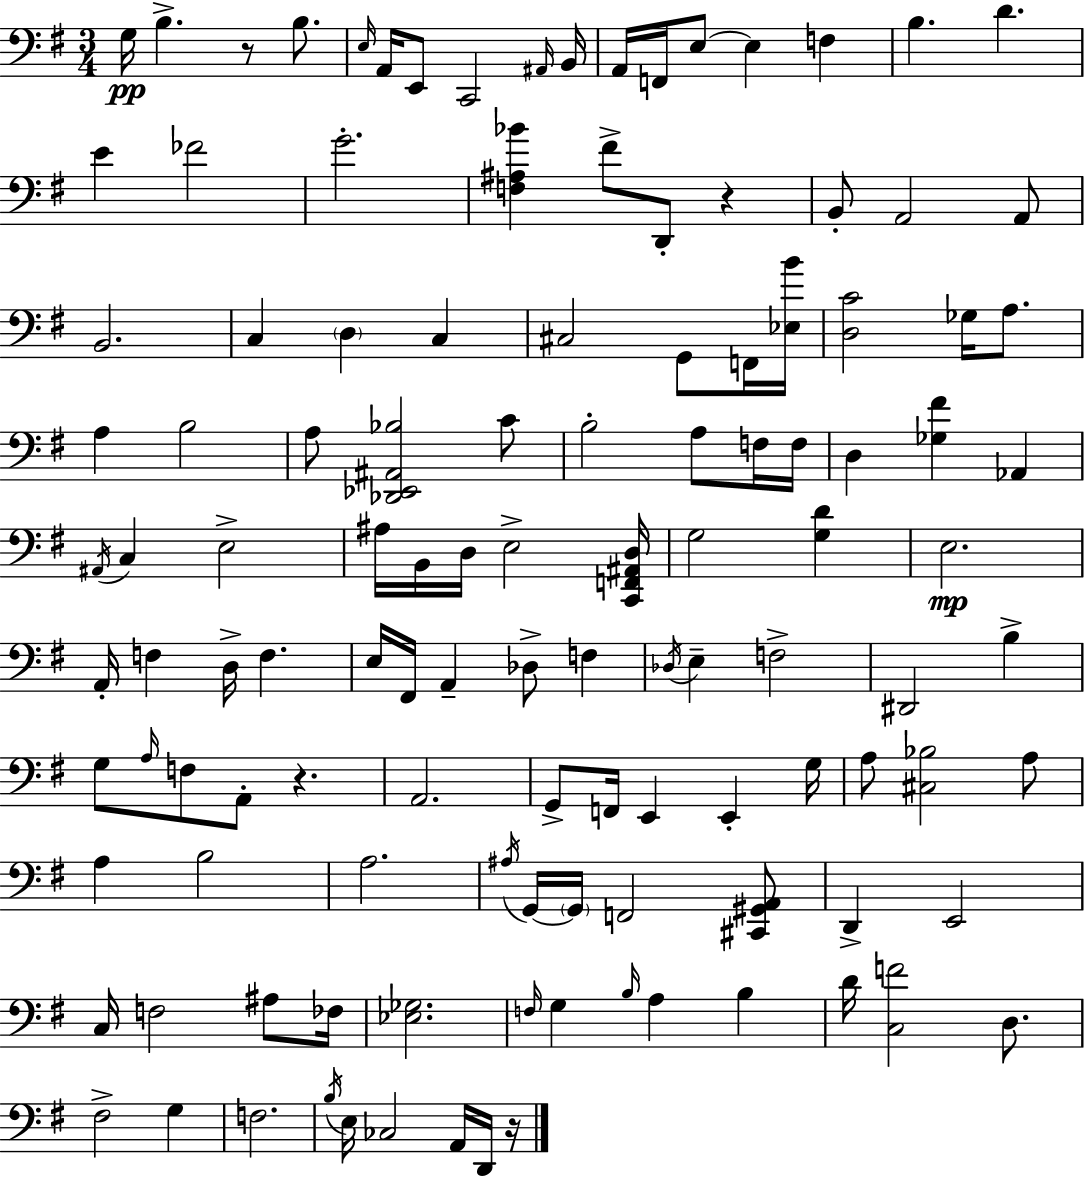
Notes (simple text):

G3/s B3/q. R/e B3/e. {E3/s} A2/s E2/e C2/h {A#2/s} B2/s A2/s F2/s E3/e E3/q F3/q B3/q. D4/q. E4/q Fb4/h G4/h. [F3,A#3,Bb4]/q F#4/e D2/e R/q B2/e A2/h A2/e B2/h. C3/q D3/q C3/q C#3/h G2/e F2/s [Eb3,B4]/s [D3,C4]/h Gb3/s A3/e. A3/q B3/h A3/e [Db2,Eb2,A#2,Bb3]/h C4/e B3/h A3/e F3/s F3/s D3/q [Gb3,F#4]/q Ab2/q {A#2/s} C3/q E3/h A#3/s B2/s D3/s E3/h [C2,F2,A#2,D3]/s G3/h [G3,D4]/q E3/h. A2/s F3/q D3/s F3/q. E3/s F#2/s A2/q Db3/e F3/q {Db3/s} E3/q F3/h D#2/h B3/q G3/e {A3/s} F3/e A2/e R/q. A2/h. G2/e F2/s E2/q E2/q G3/s A3/e [C#3,Bb3]/h A3/e A3/q B3/h A3/h. {A#3/s} G2/s G2/s F2/h [C#2,G#2,A2]/e D2/q E2/h C3/s F3/h A#3/e Fb3/s [Eb3,Gb3]/h. {F3/s} G3/q {B3/s} A3/q B3/q D4/s [C3,F4]/h D3/e. F#3/h G3/q F3/h. {B3/s} E3/s Cb3/h A2/s D2/s R/s